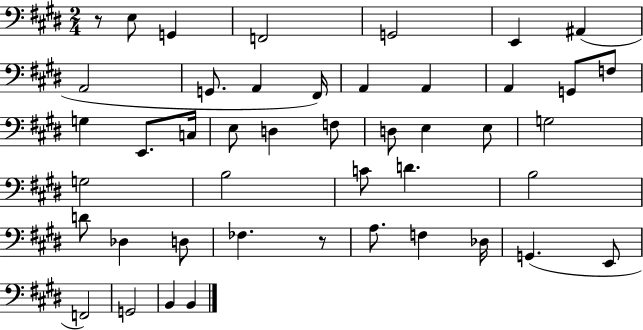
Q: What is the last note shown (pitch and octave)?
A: B2